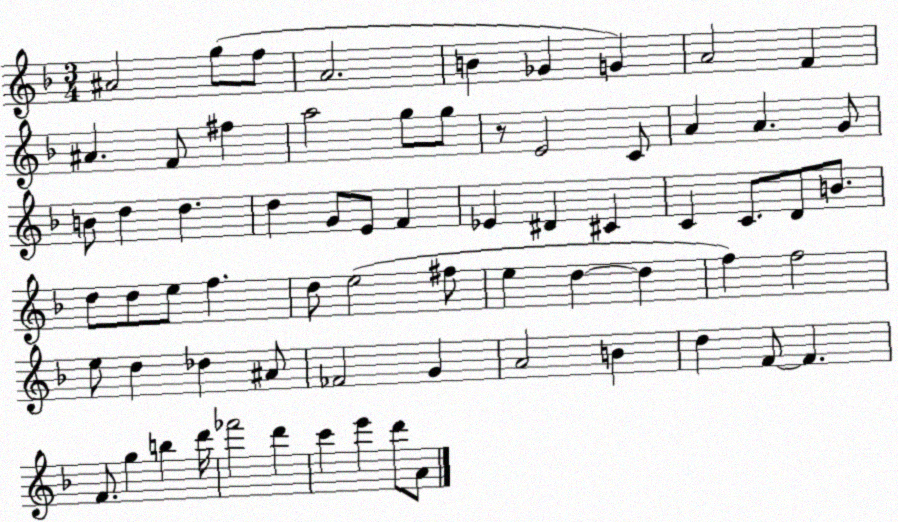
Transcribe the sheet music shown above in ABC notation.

X:1
T:
M:3/4
L:1/8
K:F
^A4 (g f | A6 | =B2 _G2 =G2) | A4 F2 |
^A3 F ^f2 | a4 g g | z E4 C | A2 A3 G |
=B d2 d3 | d2 G E F2 | _E2 ^D2 ^C2 | C2 C3/2 D =B3/2 |
d d e f3 | d (e4 ^f | e2 d2- d2 | f2) f4 |
e d2 _d2 ^A | _F4 G2 | A4 =B2 | d2 F- F3 |
F3/2 g2 =b2 d'/2 | _f'4 d'2 | c'2 e'2 d' A |]